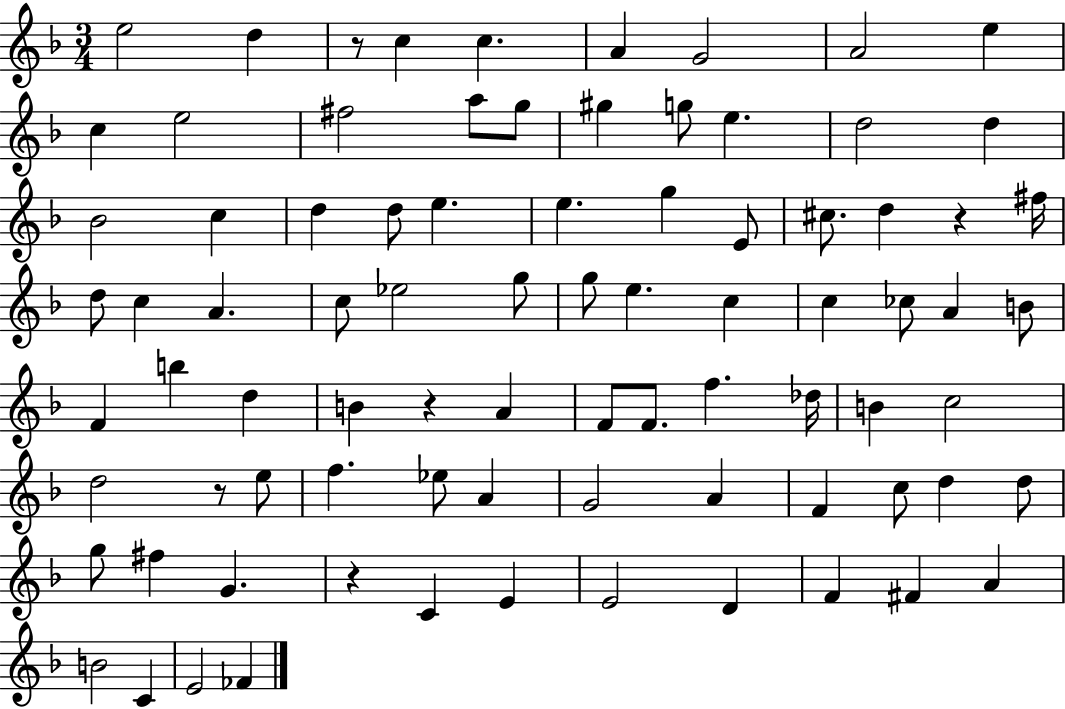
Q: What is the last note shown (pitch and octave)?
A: Fb4